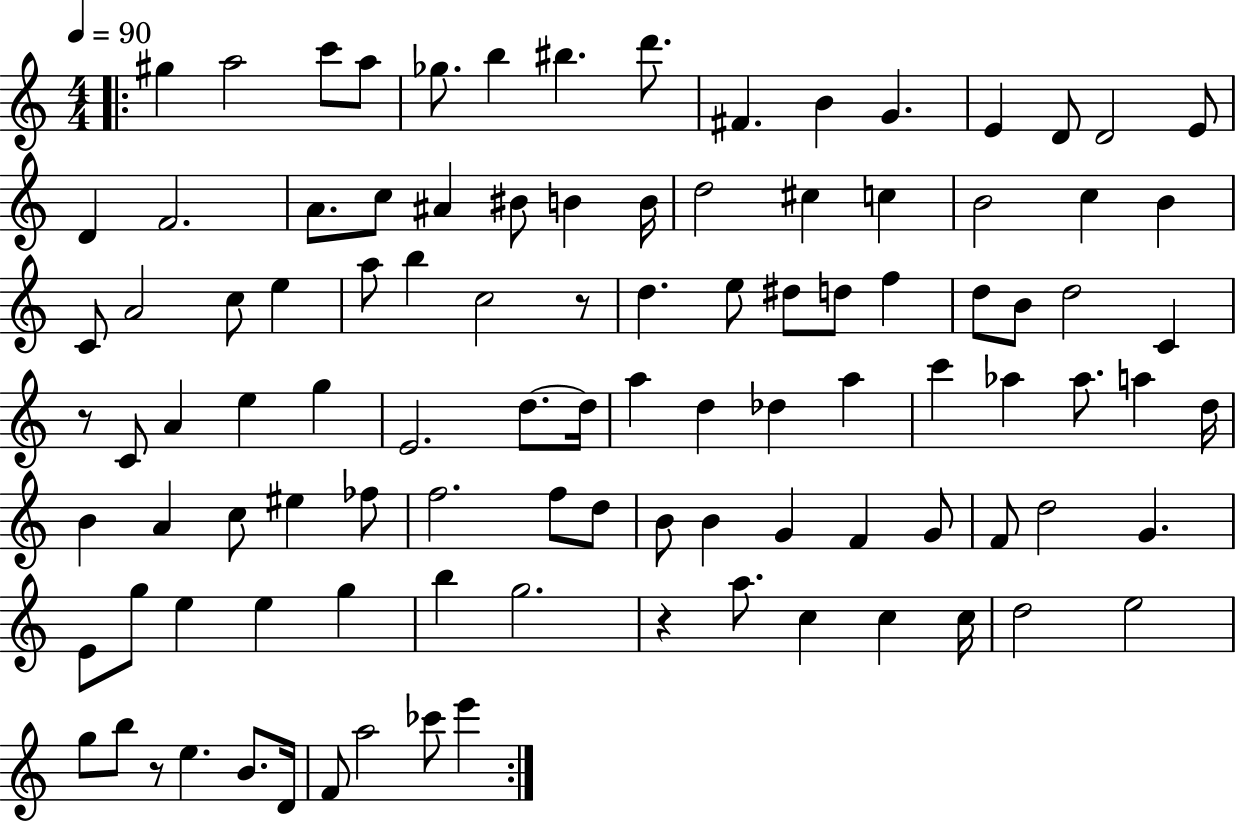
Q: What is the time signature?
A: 4/4